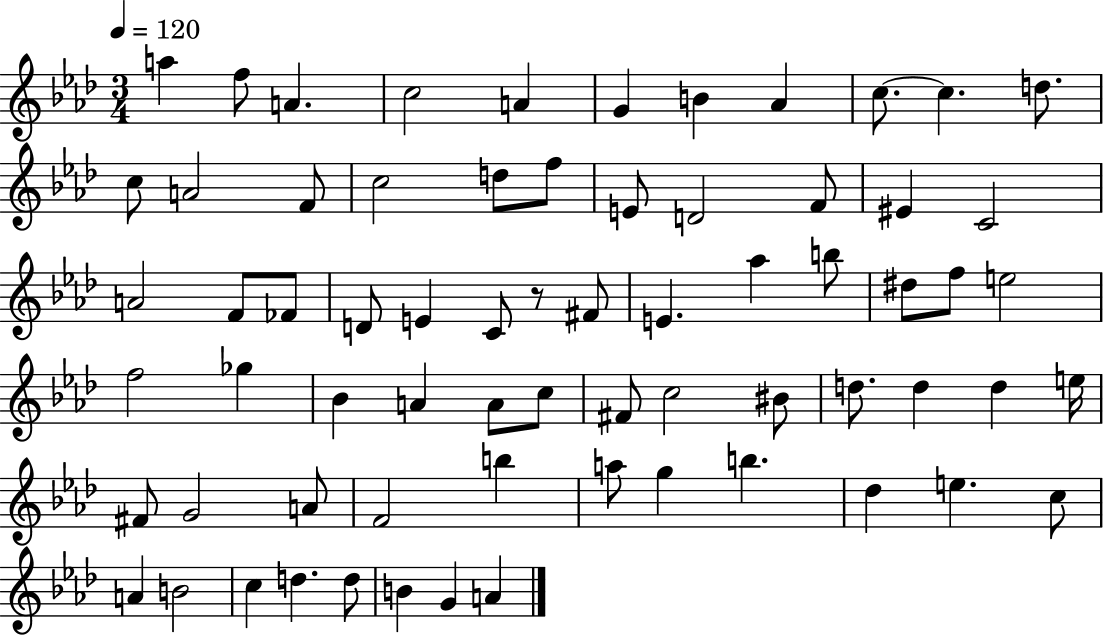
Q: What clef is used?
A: treble